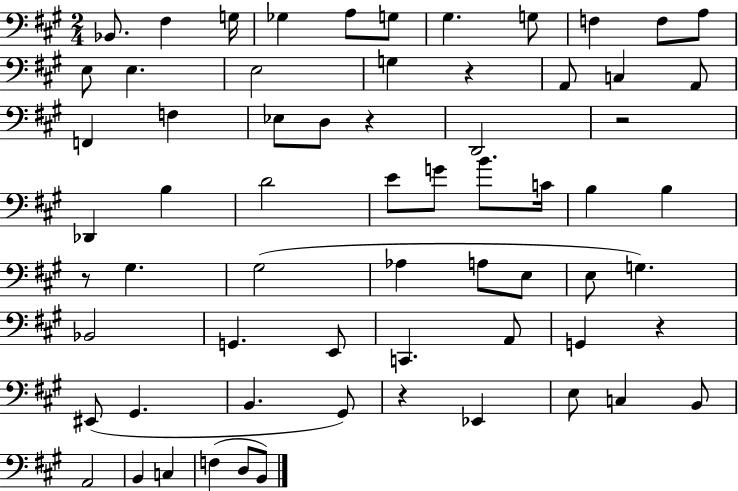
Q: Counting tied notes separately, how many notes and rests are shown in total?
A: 65